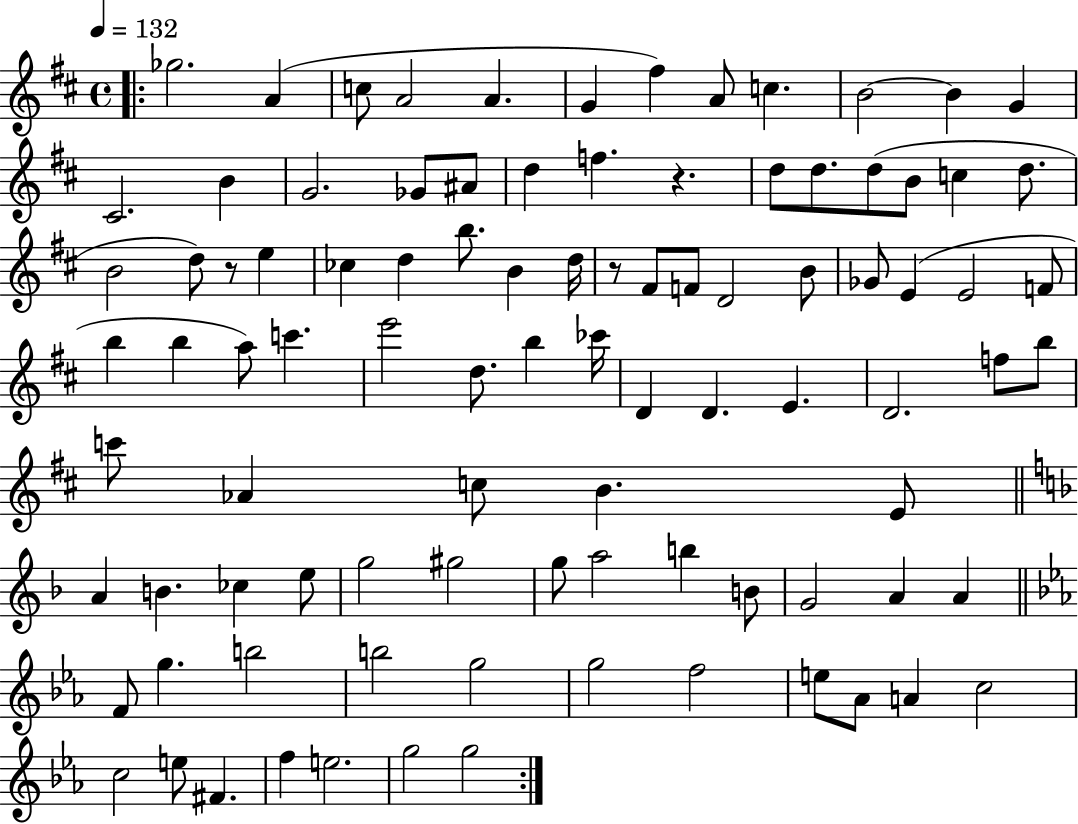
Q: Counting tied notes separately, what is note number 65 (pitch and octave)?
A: G5